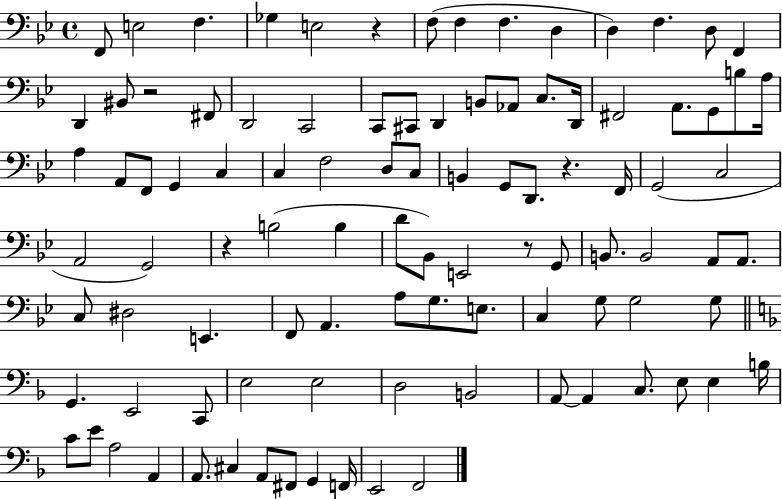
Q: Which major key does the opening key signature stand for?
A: Bb major